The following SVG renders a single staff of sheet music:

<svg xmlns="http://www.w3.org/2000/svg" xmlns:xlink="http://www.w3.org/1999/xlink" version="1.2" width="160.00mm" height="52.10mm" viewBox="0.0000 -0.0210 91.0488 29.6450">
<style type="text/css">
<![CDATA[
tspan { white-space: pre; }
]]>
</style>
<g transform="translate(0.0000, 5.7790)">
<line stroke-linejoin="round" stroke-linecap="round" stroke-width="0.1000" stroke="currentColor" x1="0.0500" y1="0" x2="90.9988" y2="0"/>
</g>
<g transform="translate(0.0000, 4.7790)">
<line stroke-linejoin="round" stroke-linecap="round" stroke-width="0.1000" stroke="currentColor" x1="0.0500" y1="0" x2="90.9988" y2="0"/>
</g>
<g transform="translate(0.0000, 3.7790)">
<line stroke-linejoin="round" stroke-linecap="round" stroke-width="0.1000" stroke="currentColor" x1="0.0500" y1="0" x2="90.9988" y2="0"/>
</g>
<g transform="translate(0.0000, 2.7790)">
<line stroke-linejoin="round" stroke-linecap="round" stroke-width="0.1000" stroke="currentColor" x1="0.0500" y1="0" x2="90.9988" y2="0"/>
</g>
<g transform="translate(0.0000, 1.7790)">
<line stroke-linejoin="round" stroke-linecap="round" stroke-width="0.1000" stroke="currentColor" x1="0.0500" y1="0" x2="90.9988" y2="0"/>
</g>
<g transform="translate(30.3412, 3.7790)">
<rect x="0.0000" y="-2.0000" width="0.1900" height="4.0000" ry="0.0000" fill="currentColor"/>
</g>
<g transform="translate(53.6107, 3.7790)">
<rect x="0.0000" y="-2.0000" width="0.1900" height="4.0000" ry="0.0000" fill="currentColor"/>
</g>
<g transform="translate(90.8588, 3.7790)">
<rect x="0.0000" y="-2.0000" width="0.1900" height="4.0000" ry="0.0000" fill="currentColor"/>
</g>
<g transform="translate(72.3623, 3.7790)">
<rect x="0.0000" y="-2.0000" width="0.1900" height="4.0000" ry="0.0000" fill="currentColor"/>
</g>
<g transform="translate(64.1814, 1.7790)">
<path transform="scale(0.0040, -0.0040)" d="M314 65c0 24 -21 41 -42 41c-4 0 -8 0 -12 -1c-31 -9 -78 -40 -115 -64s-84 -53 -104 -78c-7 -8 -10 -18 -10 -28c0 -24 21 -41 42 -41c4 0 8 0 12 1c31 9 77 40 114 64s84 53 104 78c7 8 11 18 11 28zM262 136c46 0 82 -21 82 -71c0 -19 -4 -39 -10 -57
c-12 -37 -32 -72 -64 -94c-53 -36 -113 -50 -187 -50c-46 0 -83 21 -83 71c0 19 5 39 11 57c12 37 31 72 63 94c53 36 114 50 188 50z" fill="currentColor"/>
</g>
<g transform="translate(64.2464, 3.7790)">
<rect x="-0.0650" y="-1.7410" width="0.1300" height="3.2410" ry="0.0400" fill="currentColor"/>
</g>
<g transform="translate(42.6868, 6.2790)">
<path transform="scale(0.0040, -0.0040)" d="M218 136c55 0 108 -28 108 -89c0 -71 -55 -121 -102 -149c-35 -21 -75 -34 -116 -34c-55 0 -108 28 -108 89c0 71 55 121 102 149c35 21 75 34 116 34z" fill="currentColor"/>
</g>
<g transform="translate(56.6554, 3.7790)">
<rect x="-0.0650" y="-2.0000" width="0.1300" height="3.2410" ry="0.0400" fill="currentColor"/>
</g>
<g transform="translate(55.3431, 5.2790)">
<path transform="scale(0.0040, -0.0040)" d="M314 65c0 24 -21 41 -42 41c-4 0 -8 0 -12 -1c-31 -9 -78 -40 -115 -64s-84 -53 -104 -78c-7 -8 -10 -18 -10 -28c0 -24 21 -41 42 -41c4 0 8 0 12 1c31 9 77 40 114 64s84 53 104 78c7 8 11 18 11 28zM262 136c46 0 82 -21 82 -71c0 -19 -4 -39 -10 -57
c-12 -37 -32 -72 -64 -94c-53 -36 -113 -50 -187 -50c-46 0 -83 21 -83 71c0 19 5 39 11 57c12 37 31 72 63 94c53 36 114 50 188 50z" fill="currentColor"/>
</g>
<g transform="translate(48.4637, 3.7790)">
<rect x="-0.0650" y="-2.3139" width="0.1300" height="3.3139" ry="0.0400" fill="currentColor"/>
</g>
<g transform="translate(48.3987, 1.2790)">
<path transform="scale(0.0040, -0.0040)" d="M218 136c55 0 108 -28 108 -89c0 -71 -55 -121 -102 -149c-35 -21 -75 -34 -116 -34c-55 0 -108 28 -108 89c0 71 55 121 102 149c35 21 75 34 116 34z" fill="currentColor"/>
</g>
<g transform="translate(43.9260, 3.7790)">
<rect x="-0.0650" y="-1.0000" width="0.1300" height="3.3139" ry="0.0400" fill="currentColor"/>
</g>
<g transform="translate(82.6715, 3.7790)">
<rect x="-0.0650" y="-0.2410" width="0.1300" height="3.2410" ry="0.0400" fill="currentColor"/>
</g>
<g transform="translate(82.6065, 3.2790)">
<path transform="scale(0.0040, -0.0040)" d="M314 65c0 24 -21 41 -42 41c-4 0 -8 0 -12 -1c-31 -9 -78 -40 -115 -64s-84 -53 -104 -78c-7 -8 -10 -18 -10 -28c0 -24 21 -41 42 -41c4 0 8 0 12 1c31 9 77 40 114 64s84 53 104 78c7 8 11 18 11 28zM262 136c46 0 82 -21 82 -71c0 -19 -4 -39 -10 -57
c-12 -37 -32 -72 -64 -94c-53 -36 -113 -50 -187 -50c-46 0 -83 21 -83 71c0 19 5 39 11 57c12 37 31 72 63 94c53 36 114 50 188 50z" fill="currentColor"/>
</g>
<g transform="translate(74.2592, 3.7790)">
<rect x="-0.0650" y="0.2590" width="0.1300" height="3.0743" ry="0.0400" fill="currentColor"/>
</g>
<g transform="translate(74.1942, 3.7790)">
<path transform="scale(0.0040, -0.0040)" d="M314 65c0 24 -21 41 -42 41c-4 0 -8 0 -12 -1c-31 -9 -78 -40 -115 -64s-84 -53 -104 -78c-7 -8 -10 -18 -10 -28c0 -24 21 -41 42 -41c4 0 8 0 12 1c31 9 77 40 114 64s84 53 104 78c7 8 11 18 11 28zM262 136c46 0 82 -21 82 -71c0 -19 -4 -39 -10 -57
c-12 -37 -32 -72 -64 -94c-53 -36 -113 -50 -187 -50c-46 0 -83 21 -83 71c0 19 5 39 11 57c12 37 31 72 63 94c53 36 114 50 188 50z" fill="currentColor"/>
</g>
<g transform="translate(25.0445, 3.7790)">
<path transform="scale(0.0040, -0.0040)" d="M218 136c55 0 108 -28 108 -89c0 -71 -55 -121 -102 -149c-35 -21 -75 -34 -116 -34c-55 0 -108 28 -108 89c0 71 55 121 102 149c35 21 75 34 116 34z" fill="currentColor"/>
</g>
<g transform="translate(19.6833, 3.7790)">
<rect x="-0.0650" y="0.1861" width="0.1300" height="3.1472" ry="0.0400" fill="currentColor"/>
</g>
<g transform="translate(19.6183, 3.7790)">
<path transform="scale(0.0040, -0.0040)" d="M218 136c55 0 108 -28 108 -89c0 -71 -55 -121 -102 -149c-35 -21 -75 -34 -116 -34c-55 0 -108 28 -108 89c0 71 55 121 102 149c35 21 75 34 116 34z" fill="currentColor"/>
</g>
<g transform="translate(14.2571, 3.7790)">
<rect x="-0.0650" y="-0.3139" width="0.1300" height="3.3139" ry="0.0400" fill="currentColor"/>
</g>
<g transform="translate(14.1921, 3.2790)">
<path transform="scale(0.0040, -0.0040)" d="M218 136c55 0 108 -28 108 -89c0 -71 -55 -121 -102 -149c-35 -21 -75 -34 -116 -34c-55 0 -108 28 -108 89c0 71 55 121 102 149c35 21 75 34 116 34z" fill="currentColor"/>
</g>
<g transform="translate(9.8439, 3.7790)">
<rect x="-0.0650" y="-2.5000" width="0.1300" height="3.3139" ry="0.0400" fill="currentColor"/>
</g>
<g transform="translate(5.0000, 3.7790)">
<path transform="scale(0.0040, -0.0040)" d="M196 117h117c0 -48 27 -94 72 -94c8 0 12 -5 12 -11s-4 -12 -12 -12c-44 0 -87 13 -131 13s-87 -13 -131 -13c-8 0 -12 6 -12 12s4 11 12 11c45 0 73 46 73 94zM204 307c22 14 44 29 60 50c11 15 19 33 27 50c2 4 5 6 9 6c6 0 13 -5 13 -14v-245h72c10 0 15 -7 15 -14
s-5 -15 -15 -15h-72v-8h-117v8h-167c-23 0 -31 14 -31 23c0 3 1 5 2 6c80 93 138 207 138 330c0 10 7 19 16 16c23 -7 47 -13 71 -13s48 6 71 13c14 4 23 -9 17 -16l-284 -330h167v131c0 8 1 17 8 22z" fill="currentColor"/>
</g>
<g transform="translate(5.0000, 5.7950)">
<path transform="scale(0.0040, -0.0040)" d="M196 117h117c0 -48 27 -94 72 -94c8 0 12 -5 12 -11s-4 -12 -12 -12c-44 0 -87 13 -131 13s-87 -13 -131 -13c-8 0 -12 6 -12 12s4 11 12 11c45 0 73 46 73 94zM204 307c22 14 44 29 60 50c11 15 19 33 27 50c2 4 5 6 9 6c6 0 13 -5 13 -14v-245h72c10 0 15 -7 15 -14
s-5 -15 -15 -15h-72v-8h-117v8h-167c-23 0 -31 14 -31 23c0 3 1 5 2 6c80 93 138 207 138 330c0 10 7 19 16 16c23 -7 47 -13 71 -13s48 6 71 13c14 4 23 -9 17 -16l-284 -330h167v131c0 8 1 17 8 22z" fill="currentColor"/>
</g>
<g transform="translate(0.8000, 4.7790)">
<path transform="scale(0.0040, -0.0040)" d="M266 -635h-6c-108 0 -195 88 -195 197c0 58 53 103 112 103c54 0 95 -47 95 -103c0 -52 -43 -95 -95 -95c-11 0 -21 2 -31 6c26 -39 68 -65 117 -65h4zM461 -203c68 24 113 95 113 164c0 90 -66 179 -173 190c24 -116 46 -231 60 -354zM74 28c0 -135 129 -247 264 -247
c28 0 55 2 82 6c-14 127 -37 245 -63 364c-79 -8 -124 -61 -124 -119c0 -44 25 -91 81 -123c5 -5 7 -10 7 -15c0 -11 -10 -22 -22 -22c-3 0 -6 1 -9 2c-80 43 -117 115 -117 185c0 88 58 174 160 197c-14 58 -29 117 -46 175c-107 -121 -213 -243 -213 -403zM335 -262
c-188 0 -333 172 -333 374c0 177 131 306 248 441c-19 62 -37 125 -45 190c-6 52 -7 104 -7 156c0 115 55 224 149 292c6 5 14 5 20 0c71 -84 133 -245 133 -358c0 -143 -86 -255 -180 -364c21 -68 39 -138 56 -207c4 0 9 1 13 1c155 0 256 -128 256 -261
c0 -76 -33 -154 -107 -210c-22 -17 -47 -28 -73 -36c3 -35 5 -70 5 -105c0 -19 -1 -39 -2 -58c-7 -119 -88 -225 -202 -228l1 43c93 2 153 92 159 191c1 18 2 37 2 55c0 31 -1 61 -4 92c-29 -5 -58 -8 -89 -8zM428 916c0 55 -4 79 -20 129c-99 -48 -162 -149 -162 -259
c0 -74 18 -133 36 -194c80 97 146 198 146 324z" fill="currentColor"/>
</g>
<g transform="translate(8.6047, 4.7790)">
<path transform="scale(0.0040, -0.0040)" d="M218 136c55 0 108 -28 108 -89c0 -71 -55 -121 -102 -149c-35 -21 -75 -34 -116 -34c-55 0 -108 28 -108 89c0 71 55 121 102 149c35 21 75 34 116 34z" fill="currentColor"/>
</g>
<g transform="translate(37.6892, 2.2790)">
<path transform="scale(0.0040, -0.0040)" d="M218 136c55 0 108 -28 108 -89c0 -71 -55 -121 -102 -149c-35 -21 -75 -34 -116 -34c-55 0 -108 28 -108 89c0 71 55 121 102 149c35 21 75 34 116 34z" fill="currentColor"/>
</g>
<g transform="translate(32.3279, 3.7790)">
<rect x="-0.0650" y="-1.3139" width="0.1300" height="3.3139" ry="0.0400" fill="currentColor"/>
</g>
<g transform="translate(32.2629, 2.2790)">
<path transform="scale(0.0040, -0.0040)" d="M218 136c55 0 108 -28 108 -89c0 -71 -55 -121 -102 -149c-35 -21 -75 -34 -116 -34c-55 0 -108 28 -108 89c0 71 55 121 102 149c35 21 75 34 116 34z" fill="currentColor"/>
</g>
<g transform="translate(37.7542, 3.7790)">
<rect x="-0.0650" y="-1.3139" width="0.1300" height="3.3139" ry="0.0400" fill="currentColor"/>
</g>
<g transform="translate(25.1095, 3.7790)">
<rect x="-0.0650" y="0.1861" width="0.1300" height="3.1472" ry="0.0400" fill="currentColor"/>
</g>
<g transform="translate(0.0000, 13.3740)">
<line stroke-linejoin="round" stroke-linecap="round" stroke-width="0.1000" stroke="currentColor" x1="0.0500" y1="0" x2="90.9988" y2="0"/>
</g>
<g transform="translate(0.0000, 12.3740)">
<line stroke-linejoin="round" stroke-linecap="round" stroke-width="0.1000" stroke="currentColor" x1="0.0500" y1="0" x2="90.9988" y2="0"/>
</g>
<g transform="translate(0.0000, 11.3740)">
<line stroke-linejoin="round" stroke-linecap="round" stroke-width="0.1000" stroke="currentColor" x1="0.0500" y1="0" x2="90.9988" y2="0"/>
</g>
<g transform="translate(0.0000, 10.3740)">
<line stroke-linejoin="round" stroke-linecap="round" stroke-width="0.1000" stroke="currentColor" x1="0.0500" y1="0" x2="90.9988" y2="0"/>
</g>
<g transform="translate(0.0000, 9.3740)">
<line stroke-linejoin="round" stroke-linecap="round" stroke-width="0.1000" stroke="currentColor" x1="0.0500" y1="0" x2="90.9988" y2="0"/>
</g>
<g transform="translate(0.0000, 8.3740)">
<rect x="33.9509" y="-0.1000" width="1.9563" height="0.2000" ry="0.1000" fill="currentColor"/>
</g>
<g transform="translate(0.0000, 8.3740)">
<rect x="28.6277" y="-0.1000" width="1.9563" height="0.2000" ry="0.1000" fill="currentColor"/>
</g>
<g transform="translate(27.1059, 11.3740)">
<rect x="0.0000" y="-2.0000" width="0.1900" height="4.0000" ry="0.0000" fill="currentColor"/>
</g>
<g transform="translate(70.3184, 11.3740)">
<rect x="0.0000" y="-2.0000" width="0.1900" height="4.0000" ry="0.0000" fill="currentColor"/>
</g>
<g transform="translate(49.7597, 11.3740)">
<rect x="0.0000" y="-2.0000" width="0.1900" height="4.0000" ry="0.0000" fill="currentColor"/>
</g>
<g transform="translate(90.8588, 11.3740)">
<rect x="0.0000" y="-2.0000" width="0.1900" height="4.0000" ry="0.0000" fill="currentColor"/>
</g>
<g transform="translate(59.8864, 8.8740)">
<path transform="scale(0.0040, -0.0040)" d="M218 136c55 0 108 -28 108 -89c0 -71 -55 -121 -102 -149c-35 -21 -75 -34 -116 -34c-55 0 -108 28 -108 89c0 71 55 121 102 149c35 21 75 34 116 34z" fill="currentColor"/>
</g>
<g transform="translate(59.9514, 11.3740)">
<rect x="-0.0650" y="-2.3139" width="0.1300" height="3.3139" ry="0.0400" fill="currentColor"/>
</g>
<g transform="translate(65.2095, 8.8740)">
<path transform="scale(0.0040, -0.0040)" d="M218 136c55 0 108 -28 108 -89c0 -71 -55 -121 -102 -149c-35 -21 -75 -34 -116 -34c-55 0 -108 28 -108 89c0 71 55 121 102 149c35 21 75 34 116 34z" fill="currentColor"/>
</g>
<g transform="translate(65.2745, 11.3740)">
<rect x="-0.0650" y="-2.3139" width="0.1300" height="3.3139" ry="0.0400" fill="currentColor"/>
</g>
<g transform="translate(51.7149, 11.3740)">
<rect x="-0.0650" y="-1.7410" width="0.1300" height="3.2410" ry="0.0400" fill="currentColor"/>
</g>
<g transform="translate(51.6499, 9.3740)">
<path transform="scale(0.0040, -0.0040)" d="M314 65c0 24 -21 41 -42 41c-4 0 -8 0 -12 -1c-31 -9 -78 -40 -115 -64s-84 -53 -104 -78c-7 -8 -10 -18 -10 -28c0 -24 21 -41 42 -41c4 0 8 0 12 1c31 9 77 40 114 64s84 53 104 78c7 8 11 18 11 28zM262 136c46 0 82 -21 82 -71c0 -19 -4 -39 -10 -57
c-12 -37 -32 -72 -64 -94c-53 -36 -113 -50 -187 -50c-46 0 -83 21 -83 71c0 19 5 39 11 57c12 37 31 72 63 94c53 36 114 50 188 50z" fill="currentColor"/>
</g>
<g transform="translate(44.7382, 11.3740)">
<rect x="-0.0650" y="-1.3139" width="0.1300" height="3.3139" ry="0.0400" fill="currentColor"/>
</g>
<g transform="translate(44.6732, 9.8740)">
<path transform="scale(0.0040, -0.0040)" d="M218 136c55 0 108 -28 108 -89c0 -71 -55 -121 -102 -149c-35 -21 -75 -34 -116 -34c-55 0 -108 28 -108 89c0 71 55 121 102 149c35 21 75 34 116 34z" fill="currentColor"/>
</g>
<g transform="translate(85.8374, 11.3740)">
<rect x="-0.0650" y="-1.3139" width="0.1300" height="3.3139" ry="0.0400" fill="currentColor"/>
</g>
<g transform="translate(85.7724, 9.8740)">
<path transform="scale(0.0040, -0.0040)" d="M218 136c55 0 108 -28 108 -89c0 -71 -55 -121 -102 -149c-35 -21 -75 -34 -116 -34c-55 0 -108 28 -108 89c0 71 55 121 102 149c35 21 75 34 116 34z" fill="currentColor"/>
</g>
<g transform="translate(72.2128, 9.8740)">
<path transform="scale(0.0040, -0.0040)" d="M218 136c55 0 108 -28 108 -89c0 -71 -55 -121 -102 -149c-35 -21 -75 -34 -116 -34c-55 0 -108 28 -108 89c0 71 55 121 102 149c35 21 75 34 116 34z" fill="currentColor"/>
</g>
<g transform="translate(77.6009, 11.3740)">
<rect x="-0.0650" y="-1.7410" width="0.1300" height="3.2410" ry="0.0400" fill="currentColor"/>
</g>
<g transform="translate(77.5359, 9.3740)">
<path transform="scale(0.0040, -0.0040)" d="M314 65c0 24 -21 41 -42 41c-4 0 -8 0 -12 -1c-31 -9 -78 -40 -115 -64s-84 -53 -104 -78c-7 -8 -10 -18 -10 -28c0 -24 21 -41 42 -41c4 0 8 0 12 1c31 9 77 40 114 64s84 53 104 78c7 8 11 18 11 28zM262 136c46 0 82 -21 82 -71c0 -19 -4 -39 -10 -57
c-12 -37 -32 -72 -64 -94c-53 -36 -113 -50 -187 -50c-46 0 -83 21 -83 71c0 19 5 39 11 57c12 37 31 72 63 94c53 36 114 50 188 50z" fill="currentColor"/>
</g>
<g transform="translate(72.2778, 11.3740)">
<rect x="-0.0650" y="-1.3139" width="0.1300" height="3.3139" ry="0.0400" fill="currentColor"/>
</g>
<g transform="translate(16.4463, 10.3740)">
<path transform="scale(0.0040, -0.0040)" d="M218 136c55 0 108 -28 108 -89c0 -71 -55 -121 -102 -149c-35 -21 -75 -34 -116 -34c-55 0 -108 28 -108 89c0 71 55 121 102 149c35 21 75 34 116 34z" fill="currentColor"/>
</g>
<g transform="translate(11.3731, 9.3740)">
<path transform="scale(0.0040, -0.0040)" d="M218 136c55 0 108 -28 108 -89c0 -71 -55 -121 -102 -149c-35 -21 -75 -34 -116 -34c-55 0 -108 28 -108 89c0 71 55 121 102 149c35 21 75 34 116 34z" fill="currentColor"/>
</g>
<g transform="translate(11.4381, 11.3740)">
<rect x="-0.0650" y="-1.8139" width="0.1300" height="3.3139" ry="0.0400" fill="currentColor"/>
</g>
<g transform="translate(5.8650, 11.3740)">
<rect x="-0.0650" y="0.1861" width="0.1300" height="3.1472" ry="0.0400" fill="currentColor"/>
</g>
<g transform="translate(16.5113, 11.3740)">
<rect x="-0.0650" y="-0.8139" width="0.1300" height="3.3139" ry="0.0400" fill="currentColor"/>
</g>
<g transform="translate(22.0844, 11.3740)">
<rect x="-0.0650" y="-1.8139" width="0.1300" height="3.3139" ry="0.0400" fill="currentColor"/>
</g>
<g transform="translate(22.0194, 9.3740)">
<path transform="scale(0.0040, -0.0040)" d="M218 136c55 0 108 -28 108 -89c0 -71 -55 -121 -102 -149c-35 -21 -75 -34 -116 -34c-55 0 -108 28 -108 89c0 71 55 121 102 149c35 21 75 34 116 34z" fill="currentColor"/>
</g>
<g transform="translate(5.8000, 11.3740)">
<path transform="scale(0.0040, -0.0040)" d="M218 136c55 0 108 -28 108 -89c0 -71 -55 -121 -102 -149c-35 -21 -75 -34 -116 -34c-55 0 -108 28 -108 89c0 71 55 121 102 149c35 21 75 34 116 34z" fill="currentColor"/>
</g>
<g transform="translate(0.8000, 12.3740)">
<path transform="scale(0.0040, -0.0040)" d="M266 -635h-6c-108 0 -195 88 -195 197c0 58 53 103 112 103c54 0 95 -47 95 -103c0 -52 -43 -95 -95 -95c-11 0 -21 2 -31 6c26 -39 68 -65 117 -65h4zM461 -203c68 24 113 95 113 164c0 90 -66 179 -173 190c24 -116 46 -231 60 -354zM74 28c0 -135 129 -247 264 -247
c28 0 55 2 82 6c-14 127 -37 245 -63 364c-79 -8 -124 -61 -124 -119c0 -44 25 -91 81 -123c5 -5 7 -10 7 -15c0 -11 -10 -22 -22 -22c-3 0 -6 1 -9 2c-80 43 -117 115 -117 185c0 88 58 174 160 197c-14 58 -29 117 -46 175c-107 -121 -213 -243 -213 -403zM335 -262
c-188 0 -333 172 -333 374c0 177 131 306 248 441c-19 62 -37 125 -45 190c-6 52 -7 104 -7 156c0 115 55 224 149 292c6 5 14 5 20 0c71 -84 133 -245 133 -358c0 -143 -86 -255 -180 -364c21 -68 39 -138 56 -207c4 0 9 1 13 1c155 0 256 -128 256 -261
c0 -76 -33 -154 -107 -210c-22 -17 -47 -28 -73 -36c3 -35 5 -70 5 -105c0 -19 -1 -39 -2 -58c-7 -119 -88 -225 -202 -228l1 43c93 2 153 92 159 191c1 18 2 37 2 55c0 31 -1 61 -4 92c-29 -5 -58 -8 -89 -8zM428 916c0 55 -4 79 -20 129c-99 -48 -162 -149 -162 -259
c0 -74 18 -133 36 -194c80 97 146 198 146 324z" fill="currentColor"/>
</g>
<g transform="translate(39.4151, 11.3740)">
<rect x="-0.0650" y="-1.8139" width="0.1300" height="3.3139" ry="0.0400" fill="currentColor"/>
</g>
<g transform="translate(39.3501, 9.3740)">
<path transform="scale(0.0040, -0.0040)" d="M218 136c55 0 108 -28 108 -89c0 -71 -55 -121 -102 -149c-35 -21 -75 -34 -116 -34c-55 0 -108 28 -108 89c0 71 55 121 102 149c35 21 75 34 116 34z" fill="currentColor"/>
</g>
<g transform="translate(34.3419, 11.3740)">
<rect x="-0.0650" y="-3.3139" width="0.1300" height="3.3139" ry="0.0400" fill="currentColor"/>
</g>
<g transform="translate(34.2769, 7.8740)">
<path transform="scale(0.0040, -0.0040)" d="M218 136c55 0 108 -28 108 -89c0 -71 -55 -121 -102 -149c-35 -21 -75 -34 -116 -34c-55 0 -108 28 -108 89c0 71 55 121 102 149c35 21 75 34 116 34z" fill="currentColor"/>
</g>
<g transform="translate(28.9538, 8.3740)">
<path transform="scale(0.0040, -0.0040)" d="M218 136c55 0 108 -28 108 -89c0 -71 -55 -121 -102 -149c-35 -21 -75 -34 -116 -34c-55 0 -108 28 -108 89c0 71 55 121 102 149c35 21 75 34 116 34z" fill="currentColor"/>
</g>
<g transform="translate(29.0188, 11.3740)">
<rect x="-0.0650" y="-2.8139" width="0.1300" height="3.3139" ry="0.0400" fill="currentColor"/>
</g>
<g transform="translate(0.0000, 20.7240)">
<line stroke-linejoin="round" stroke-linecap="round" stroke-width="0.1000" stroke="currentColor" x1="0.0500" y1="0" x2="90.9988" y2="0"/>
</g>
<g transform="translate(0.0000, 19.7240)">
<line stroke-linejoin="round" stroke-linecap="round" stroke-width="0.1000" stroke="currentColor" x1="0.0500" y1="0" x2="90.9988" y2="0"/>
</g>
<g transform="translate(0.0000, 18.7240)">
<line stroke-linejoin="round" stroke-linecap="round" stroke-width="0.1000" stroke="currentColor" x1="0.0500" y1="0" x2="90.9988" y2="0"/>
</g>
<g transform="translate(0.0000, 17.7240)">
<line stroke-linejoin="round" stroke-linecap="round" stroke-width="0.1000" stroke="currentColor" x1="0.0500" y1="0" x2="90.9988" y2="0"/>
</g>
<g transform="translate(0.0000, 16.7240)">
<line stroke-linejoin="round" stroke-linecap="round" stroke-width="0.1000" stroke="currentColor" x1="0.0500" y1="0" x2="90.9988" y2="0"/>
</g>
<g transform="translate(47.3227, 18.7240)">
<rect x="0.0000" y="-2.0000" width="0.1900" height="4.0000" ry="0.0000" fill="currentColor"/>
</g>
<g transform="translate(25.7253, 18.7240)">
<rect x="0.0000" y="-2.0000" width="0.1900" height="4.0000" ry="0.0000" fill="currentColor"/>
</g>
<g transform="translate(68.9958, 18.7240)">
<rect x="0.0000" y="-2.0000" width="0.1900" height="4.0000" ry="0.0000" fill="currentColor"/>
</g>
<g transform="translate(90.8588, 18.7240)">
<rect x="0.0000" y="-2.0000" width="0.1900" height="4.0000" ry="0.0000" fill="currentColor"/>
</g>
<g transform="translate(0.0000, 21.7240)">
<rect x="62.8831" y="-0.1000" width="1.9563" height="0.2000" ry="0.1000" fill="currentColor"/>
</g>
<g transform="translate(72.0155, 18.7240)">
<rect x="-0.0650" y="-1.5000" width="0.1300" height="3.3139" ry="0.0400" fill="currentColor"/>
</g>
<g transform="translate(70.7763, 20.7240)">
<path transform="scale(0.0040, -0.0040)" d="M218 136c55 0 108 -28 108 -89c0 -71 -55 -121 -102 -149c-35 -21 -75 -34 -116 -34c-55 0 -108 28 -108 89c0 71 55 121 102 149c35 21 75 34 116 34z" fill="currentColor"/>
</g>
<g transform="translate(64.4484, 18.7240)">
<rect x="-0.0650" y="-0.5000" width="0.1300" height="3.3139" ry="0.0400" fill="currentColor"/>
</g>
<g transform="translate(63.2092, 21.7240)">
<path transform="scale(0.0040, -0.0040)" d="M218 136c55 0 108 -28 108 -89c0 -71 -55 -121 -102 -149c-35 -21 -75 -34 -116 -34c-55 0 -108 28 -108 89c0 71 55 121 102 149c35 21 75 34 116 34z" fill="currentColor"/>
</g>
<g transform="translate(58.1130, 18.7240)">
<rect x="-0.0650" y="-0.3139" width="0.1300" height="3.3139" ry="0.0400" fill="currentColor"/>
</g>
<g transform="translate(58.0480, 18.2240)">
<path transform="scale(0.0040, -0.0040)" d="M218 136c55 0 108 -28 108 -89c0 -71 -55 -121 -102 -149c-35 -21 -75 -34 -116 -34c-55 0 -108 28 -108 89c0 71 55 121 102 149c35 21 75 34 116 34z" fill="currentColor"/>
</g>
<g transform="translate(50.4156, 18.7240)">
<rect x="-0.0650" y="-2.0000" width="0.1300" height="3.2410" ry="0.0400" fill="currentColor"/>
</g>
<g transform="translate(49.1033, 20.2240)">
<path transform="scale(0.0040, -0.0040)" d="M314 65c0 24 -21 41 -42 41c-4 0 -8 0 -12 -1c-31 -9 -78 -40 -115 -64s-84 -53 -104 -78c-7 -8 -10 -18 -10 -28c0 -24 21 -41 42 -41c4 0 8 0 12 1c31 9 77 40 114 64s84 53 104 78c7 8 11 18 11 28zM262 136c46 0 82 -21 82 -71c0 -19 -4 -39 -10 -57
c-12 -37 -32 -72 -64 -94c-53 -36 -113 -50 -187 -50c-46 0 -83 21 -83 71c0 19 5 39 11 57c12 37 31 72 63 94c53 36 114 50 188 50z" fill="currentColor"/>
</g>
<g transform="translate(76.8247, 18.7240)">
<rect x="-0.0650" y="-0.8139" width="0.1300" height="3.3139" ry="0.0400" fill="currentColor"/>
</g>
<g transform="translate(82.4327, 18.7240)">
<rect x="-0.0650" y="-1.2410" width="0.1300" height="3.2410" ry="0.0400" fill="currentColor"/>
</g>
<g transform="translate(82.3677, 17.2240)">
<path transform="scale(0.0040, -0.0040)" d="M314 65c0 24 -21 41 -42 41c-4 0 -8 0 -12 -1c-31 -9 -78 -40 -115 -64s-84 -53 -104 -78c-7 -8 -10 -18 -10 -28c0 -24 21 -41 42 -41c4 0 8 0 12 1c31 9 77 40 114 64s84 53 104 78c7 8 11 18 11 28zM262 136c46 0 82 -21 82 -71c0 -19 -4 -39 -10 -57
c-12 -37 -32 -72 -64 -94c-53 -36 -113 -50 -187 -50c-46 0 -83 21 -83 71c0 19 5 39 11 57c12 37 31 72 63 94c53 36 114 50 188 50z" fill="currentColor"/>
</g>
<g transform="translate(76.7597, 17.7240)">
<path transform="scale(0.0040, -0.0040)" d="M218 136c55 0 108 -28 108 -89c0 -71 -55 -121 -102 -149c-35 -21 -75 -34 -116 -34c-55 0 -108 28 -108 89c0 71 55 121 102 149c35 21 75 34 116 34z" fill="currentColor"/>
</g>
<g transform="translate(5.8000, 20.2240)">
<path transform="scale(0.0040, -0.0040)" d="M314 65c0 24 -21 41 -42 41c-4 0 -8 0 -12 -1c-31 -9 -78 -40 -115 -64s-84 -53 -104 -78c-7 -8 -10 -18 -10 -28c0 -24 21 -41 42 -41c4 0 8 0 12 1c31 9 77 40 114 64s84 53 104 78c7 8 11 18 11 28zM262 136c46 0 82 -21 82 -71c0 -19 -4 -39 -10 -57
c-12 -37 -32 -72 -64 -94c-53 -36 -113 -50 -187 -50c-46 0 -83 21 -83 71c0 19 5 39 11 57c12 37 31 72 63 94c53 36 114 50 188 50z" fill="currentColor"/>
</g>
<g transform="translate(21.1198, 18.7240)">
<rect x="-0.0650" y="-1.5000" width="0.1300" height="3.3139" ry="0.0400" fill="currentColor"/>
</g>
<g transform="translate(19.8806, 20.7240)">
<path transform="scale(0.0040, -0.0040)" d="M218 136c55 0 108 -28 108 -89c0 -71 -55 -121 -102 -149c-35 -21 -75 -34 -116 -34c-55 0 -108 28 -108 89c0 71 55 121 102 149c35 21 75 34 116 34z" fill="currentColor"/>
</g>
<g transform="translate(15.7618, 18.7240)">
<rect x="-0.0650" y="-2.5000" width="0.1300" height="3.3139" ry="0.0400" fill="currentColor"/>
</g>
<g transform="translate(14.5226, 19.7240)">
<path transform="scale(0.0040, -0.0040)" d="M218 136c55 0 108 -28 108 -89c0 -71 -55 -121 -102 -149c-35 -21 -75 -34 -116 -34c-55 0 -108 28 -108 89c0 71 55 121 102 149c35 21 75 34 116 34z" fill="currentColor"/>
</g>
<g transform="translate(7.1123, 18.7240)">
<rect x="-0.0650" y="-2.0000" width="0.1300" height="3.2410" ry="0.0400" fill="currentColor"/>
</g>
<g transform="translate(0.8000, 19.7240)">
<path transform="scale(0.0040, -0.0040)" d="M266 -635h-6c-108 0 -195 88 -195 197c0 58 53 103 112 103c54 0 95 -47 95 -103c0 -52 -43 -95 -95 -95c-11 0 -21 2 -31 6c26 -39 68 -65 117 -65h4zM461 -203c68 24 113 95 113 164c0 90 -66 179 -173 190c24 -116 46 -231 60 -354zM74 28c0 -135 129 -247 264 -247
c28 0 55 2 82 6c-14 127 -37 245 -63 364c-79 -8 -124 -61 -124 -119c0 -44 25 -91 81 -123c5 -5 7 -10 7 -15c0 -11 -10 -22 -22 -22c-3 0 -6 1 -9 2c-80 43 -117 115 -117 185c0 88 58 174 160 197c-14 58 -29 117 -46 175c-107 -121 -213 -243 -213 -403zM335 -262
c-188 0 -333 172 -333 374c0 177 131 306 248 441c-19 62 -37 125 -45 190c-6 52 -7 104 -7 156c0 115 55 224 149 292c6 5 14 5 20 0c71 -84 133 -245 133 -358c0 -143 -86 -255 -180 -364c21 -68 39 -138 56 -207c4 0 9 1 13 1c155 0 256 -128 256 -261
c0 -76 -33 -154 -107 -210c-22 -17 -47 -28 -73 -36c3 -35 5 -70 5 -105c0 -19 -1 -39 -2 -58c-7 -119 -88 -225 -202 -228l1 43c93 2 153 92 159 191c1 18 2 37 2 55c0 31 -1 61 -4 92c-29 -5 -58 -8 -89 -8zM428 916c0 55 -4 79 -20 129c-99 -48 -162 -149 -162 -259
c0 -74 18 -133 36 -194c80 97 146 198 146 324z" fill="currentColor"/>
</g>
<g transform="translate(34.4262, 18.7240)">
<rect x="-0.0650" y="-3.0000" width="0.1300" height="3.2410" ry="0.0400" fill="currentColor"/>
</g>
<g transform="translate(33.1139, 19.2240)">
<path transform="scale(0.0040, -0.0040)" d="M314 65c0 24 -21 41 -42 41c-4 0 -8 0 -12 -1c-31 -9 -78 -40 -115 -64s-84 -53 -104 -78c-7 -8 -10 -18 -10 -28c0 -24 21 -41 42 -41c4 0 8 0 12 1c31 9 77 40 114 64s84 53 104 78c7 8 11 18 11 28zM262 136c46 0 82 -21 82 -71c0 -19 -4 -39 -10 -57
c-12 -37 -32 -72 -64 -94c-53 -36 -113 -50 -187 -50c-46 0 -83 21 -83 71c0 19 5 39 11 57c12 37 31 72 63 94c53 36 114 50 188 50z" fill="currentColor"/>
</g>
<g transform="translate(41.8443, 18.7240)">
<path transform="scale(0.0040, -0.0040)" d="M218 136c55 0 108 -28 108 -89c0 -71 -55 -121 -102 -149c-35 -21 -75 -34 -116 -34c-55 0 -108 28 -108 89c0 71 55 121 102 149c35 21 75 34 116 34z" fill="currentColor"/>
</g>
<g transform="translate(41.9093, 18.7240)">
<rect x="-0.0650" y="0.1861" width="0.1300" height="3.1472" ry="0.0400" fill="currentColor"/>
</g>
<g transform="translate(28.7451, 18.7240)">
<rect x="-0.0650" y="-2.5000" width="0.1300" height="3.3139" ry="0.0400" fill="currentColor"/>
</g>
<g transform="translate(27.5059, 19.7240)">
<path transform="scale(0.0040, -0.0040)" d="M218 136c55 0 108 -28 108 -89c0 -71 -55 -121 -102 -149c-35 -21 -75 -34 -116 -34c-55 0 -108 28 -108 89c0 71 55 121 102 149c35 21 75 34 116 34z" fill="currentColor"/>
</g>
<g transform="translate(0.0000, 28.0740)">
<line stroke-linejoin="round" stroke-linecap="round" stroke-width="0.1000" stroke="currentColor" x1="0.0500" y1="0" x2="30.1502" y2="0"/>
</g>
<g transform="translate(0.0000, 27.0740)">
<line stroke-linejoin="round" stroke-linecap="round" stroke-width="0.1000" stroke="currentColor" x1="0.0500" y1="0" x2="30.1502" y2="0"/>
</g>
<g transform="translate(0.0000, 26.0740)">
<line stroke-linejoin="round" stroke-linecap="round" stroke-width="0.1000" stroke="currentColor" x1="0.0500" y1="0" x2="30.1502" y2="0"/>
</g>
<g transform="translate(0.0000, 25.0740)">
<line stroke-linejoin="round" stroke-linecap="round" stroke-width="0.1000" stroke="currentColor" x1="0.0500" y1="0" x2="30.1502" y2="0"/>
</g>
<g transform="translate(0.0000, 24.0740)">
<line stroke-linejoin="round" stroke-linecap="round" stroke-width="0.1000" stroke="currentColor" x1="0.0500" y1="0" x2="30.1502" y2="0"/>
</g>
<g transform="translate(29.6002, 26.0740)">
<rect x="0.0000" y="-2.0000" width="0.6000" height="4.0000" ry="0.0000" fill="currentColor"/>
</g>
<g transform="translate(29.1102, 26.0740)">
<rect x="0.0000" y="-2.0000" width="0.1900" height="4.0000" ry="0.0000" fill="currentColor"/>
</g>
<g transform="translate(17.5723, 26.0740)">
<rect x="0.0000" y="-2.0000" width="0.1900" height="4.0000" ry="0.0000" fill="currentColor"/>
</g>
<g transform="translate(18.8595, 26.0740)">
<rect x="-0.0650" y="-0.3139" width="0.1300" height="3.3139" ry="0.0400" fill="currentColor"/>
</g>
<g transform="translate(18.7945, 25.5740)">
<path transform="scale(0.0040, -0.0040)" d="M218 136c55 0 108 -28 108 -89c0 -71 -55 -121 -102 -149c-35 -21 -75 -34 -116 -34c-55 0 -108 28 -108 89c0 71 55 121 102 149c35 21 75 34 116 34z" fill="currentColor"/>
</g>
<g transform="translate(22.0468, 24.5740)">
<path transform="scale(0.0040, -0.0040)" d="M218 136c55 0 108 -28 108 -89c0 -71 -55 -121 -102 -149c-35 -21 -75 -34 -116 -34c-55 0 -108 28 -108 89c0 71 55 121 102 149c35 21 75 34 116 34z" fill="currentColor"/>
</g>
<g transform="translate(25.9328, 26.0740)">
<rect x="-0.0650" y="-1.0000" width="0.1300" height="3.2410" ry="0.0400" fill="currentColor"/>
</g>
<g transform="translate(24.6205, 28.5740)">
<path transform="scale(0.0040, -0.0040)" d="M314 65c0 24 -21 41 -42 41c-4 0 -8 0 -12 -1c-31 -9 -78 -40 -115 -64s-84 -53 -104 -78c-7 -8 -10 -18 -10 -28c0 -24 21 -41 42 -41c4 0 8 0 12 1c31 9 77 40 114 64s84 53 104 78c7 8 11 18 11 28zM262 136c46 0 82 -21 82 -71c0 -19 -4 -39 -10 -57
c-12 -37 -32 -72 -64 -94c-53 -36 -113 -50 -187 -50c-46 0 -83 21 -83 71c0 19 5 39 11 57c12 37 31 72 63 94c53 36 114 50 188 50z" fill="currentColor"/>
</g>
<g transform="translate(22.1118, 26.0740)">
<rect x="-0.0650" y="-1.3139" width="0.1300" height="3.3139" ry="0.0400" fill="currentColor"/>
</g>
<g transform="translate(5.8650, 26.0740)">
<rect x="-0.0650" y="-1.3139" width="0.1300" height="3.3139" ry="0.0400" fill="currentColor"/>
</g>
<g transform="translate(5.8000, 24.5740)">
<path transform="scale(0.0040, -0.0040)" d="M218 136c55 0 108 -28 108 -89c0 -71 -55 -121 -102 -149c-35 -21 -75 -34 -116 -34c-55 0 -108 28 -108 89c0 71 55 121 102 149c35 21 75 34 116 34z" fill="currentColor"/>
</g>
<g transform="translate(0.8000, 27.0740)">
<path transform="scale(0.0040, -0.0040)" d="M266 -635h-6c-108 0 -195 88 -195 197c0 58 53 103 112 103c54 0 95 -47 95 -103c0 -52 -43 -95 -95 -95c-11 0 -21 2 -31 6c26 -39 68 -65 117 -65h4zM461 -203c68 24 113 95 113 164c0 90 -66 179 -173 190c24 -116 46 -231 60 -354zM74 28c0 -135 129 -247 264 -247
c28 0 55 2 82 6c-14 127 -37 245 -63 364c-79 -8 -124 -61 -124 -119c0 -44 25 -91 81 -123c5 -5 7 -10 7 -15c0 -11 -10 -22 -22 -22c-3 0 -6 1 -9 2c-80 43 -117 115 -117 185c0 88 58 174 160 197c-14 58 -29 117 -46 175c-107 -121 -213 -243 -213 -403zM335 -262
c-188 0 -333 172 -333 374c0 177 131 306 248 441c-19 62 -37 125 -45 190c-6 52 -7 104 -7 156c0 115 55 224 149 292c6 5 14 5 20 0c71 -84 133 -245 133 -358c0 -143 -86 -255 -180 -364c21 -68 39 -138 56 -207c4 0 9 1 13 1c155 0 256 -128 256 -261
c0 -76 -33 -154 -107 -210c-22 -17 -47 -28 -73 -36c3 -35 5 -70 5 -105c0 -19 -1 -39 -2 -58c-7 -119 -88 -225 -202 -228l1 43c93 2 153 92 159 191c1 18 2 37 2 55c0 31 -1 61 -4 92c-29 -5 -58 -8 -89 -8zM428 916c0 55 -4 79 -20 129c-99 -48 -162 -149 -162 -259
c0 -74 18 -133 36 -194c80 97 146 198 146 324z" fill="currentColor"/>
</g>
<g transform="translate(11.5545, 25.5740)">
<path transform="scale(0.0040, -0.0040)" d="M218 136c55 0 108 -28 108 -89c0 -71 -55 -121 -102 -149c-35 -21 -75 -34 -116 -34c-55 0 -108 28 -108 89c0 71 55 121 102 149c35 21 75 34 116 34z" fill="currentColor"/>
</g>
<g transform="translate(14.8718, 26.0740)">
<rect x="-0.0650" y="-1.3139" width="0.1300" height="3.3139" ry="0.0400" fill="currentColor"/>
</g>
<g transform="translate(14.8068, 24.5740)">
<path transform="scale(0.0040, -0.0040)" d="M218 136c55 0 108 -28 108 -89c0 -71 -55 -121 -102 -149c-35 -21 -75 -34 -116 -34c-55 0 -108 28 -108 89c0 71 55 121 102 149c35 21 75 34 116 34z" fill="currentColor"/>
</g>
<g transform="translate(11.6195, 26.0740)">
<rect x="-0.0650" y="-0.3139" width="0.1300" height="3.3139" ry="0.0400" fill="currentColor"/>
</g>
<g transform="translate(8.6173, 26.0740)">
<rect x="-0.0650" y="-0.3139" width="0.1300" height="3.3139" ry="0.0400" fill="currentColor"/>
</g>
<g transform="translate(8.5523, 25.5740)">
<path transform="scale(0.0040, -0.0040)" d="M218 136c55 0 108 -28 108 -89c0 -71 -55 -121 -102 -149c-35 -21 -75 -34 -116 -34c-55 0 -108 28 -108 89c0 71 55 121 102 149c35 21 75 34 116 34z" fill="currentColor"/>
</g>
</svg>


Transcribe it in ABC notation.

X:1
T:
M:4/4
L:1/8
K:C
G2 c2 B2 B2 | e2 e2 D2 g2 | F4 f4 | B4 c4 |
B2 f2 d2 f2 | a2 b2 f2 e2 | f4 g2 g2 | e2 f4 e2 |
F4 G2 E2 | G2 A4 B2 | F4 c2 C2 | E2 d2 e4 |
e2 c2 c2 e2 | c2 e2 D4 |]